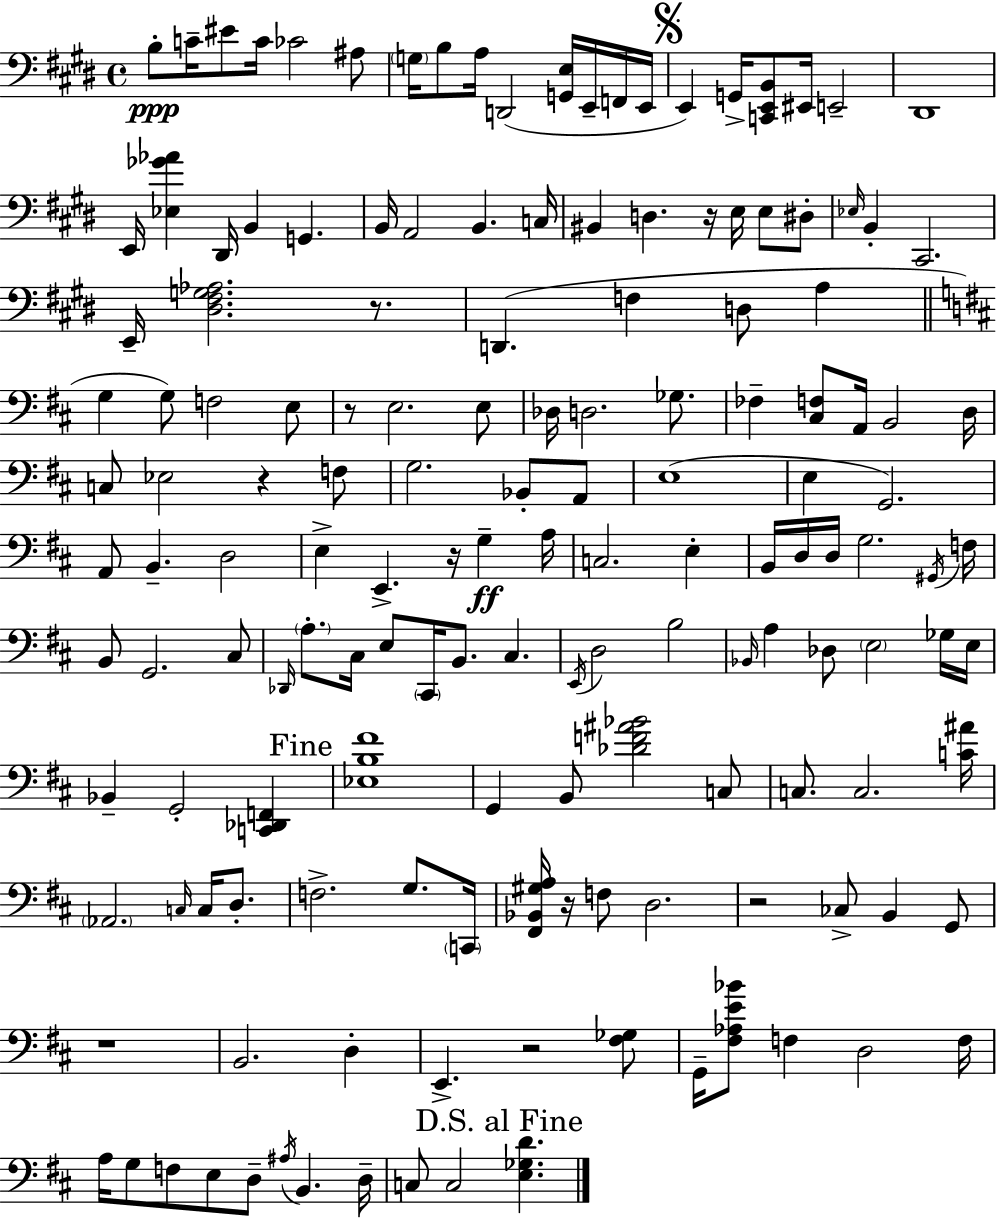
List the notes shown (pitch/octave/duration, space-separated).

B3/e C4/s E#4/e C4/s Cb4/h A#3/e G3/s B3/e A3/s D2/h [G2,E3]/s E2/s F2/s E2/s E2/q G2/s [C2,E2,B2]/e E#2/s E2/h D#2/w E2/s [Eb3,Gb4,Ab4]/q D#2/s B2/q G2/q. B2/s A2/h B2/q. C3/s B#2/q D3/q. R/s E3/s E3/e D#3/e {Eb3/s} B2/q C#2/h. E2/s [D#3,F#3,G3,Ab3]/h. R/e. D2/q. F3/q D3/e A3/q G3/q G3/e F3/h E3/e R/e E3/h. E3/e Db3/s D3/h. Gb3/e. Fb3/q [C#3,F3]/e A2/s B2/h D3/s C3/e Eb3/h R/q F3/e G3/h. Bb2/e A2/e E3/w E3/q G2/h. A2/e B2/q. D3/h E3/q E2/q. R/s G3/q A3/s C3/h. E3/q B2/s D3/s D3/s G3/h. {G#2/s} F3/s B2/e G2/h. C#3/e {Db2/s} A3/e. C#3/s E3/e C#2/s B2/e. C#3/q. {E2/s} D3/h B3/h {Bb2/s} A3/q Db3/e E3/h Gb3/s E3/s Bb2/q G2/h [C2,Db2,F2]/q [Eb3,B3,F#4]/w G2/q B2/e [Db4,F4,A#4,Bb4]/h C3/e C3/e. C3/h. [C4,A#4]/s Ab2/h. {C3/s} C3/s D3/e. F3/h. G3/e. C2/s [F#2,Bb2,G#3,A3]/s R/s F3/e D3/h. R/h Cb3/e B2/q G2/e R/w B2/h. D3/q E2/q. R/h [F#3,Gb3]/e G2/s [F#3,Ab3,E4,Bb4]/e F3/q D3/h F3/s A3/s G3/e F3/e E3/e D3/e {A#3/s} B2/q. D3/s C3/e C3/h [E3,Gb3,D4]/q.